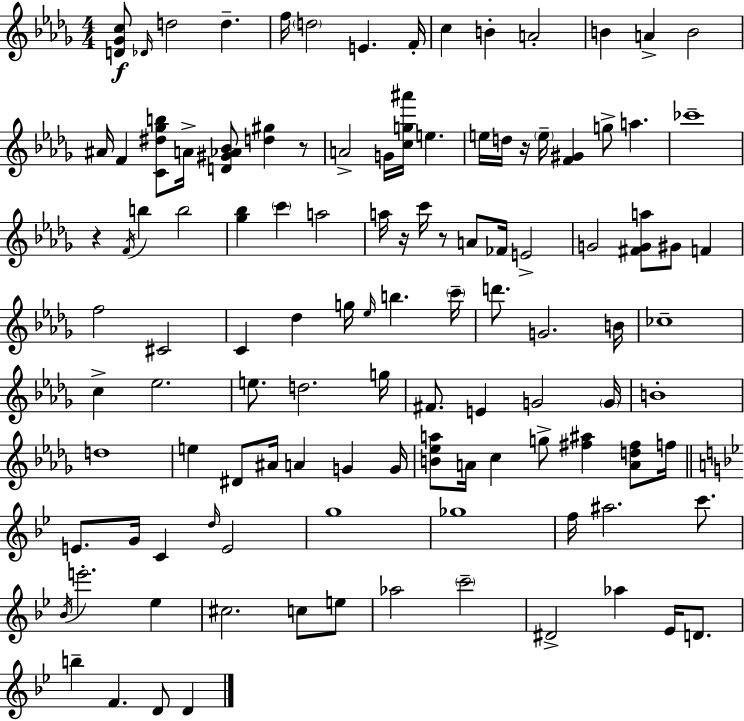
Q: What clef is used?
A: treble